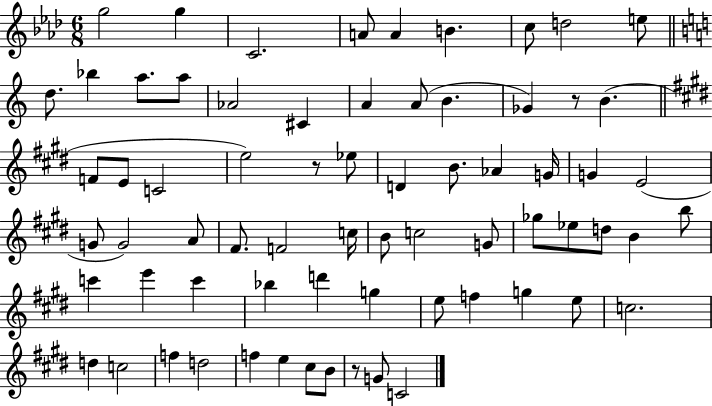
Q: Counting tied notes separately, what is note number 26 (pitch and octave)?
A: D4